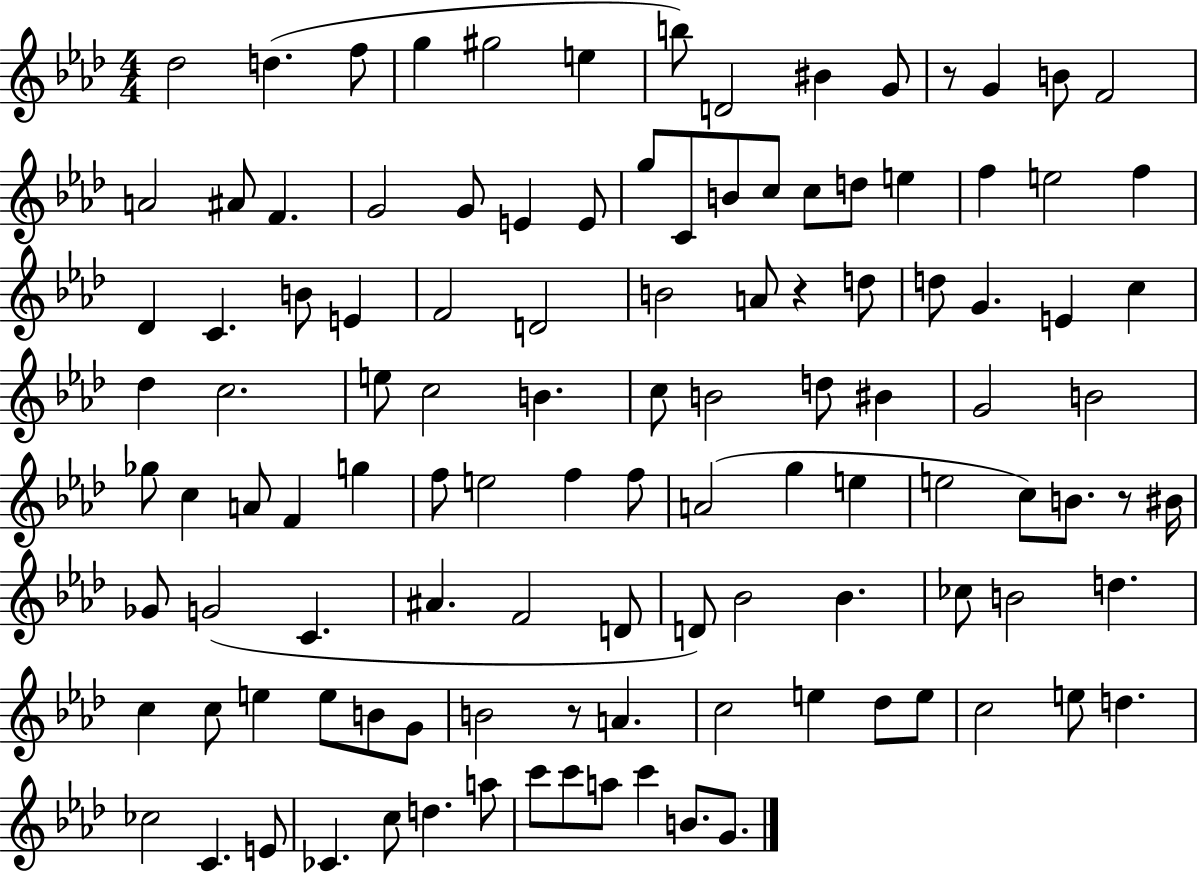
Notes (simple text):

Db5/h D5/q. F5/e G5/q G#5/h E5/q B5/e D4/h B#4/q G4/e R/e G4/q B4/e F4/h A4/h A#4/e F4/q. G4/h G4/e E4/q E4/e G5/e C4/e B4/e C5/e C5/e D5/e E5/q F5/q E5/h F5/q Db4/q C4/q. B4/e E4/q F4/h D4/h B4/h A4/e R/q D5/e D5/e G4/q. E4/q C5/q Db5/q C5/h. E5/e C5/h B4/q. C5/e B4/h D5/e B#4/q G4/h B4/h Gb5/e C5/q A4/e F4/q G5/q F5/e E5/h F5/q F5/e A4/h G5/q E5/q E5/h C5/e B4/e. R/e B#4/s Gb4/e G4/h C4/q. A#4/q. F4/h D4/e D4/e Bb4/h Bb4/q. Cb5/e B4/h D5/q. C5/q C5/e E5/q E5/e B4/e G4/e B4/h R/e A4/q. C5/h E5/q Db5/e E5/e C5/h E5/e D5/q. Cb5/h C4/q. E4/e Cb4/q. C5/e D5/q. A5/e C6/e C6/e A5/e C6/q B4/e. G4/e.